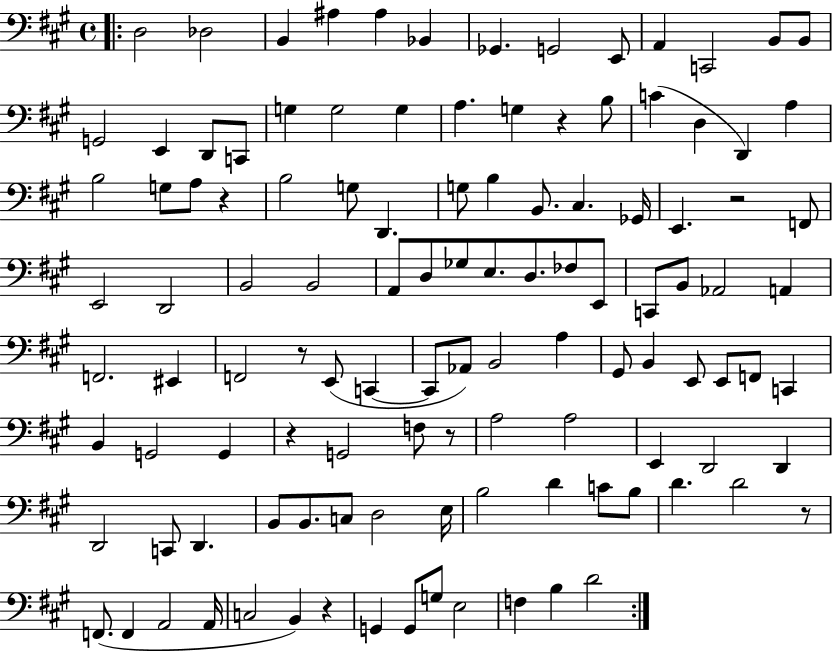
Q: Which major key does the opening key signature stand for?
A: A major